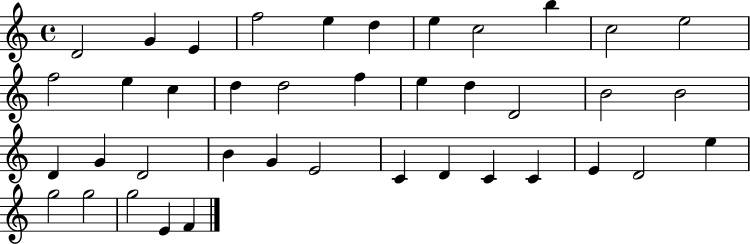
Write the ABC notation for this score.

X:1
T:
M:C
L:1/8
K:C
D4 G2 E2 | f4 e2 d2 | e2 c4 b2 | c4 e4 |
f4 e2 c2 | d2 d4 f2 | e2 d2 D4 | B4 B4 |
D2 G2 D4 | B2 G2 E4 | C2 D2 C2 C2 | E2 D4 e2 |
g4 g4 | g4 E2 F2 |]